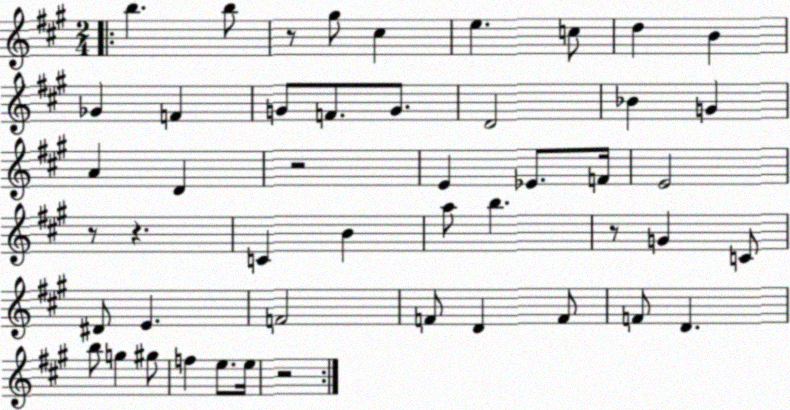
X:1
T:
M:2/4
L:1/8
K:A
|: b3 b | z g c2 | e3 =c | d2 B2 |
_G2 =F2 | =G =F3/2 =G3/2 | D4 | _B2 =G2 |
A2 D2 | z4 | E2 _E3/2 =F/2 | E4 |
z z3 | =C2 B2 | a b3 | z =G2 =C |
^D E3 | =F4 | =F D2 =F | =F D3 |
b =g2 ^g | =f2 e3/2 e/2 | z4 :|